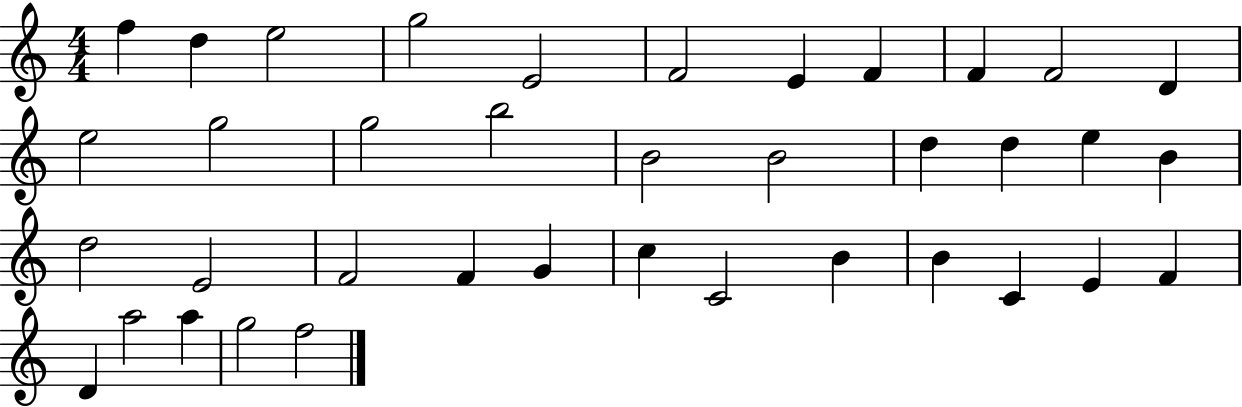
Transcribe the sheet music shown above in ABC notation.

X:1
T:
M:4/4
L:1/8
K:C
f2 d2 e4 | g4 E4 | F4 E2 F2 | F2 F4 D2 |
e4 g4 | g4 b4 | B4 B4 | d2 d2 e2 B2 |
d4 E4 | F4 F2 G2 | c2 C4 B2 | B2 C2 E2 F2 |
D2 a4 a2 | g4 f4 |]